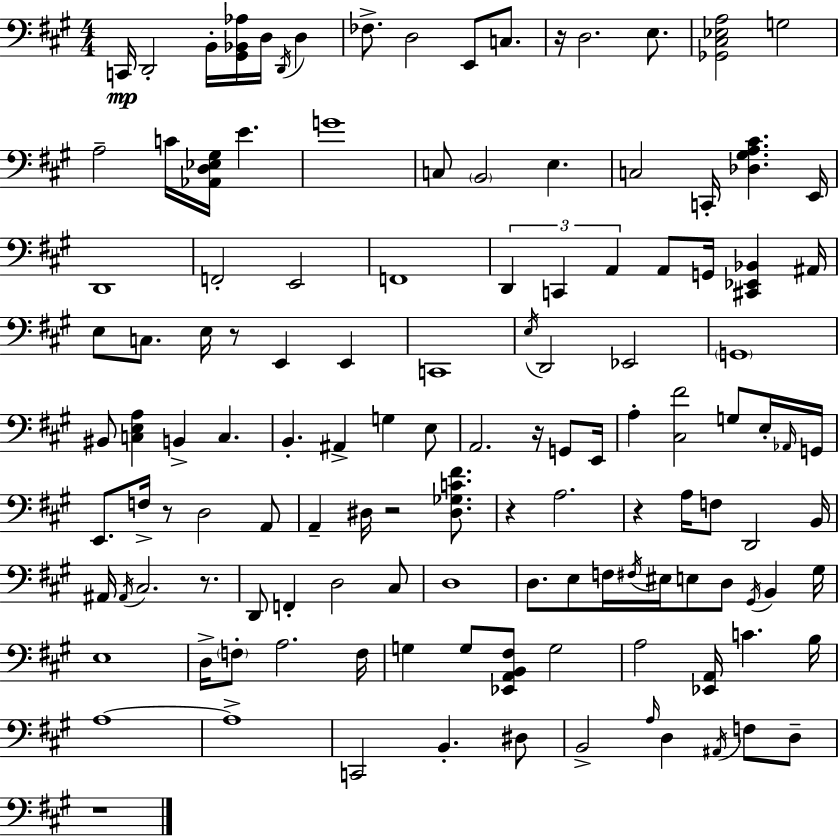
X:1
T:
M:4/4
L:1/8
K:A clef=bass
!mp!=C,,/2 .D,,4 .B,,/2 [G,,_B,,_A,]/2 D,/2 {/D,,/2} D,2 | !accent!_F,3/2 D,4 E,, =C,3/2 | z/2 D,6 E,3/2 | [_G,,C,_E,A,]4 =G,4 |
!tenuto!A,4 =C/2 [_A,,D,_E,G,]/2 =E3 | =G8 | =C, B,,4 E,3 | =C,4 .=C,,/2 [_D,G,A,^C]3 E,,/2 |
D,,8 | .=F,,4 E,,4 | =F,,8 | (3D,,2 =C,,2 A,,2 A,, =G,,/2 [^C,,_E,,_B,,]2 ^A,,/2 |
E, =C,3/2 E,/2 z E,,2 E,,2 | =C,,8 | {/E,/2} D,,4 _E,,4 | =G,,8 |
^B,, [=C,E,A,]2 !accent!=B,,2 =C,3 | .B,,3 !accent!^A,,2 =G,2 E, | A,,6 z/2 =G,, E,,/2 | .A,2 [C,F]4 =G, .E,/2 {_A,,/2} =G,,/2 |
E,,3/2 !accent!=F,/2 z D,4 A,, | !tenuto!A,,2 ^D,/2 z4 [^D,_G,=CF]3/2 | z2 A,6 | z2 A,/2 =F, D,,4 B,,/2 |
^A,,/2 {/^A,,/2} C,6 z3/2 | D,, .=F,,2 D,4 C, | D,8 | D,3/2 E, =F,/2 {/^F,/2} ^E,/2 =E, D, {/G,,/2} B,,2 G,/2 |
E,8 | !accent!D,/2 .=F, A,6 =F,/2 | =G,2 =G, [_E,,A,,B,,F,] =G,4 | A,4 [_E,,A,,]/2 =C3 B,/2 |
A,8- | !accent!A,8 | =C,,4 .B,,3 ^D, | !accent!B,,4 {A,/2} D,2 {/^A,,/2} =F, !tenuto!D, |
z8 |]